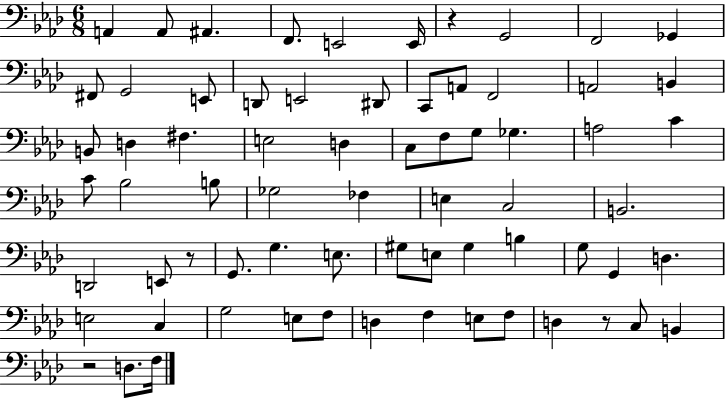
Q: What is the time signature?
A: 6/8